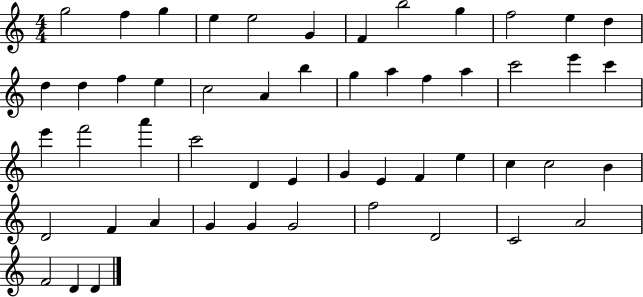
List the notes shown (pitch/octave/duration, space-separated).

G5/h F5/q G5/q E5/q E5/h G4/q F4/q B5/h G5/q F5/h E5/q D5/q D5/q D5/q F5/q E5/q C5/h A4/q B5/q G5/q A5/q F5/q A5/q C6/h E6/q C6/q E6/q F6/h A6/q C6/h D4/q E4/q G4/q E4/q F4/q E5/q C5/q C5/h B4/q D4/h F4/q A4/q G4/q G4/q G4/h F5/h D4/h C4/h A4/h F4/h D4/q D4/q